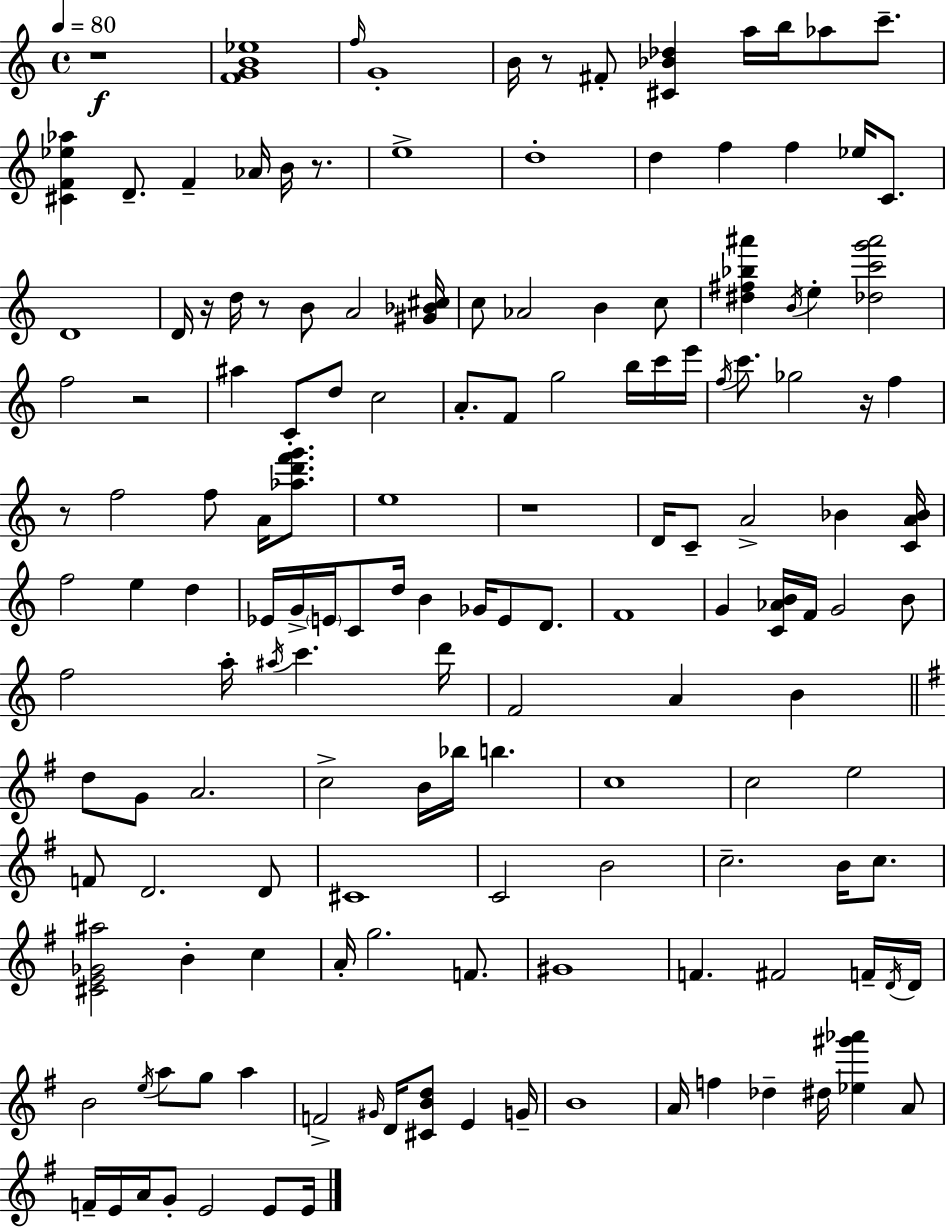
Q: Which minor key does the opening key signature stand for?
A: A minor